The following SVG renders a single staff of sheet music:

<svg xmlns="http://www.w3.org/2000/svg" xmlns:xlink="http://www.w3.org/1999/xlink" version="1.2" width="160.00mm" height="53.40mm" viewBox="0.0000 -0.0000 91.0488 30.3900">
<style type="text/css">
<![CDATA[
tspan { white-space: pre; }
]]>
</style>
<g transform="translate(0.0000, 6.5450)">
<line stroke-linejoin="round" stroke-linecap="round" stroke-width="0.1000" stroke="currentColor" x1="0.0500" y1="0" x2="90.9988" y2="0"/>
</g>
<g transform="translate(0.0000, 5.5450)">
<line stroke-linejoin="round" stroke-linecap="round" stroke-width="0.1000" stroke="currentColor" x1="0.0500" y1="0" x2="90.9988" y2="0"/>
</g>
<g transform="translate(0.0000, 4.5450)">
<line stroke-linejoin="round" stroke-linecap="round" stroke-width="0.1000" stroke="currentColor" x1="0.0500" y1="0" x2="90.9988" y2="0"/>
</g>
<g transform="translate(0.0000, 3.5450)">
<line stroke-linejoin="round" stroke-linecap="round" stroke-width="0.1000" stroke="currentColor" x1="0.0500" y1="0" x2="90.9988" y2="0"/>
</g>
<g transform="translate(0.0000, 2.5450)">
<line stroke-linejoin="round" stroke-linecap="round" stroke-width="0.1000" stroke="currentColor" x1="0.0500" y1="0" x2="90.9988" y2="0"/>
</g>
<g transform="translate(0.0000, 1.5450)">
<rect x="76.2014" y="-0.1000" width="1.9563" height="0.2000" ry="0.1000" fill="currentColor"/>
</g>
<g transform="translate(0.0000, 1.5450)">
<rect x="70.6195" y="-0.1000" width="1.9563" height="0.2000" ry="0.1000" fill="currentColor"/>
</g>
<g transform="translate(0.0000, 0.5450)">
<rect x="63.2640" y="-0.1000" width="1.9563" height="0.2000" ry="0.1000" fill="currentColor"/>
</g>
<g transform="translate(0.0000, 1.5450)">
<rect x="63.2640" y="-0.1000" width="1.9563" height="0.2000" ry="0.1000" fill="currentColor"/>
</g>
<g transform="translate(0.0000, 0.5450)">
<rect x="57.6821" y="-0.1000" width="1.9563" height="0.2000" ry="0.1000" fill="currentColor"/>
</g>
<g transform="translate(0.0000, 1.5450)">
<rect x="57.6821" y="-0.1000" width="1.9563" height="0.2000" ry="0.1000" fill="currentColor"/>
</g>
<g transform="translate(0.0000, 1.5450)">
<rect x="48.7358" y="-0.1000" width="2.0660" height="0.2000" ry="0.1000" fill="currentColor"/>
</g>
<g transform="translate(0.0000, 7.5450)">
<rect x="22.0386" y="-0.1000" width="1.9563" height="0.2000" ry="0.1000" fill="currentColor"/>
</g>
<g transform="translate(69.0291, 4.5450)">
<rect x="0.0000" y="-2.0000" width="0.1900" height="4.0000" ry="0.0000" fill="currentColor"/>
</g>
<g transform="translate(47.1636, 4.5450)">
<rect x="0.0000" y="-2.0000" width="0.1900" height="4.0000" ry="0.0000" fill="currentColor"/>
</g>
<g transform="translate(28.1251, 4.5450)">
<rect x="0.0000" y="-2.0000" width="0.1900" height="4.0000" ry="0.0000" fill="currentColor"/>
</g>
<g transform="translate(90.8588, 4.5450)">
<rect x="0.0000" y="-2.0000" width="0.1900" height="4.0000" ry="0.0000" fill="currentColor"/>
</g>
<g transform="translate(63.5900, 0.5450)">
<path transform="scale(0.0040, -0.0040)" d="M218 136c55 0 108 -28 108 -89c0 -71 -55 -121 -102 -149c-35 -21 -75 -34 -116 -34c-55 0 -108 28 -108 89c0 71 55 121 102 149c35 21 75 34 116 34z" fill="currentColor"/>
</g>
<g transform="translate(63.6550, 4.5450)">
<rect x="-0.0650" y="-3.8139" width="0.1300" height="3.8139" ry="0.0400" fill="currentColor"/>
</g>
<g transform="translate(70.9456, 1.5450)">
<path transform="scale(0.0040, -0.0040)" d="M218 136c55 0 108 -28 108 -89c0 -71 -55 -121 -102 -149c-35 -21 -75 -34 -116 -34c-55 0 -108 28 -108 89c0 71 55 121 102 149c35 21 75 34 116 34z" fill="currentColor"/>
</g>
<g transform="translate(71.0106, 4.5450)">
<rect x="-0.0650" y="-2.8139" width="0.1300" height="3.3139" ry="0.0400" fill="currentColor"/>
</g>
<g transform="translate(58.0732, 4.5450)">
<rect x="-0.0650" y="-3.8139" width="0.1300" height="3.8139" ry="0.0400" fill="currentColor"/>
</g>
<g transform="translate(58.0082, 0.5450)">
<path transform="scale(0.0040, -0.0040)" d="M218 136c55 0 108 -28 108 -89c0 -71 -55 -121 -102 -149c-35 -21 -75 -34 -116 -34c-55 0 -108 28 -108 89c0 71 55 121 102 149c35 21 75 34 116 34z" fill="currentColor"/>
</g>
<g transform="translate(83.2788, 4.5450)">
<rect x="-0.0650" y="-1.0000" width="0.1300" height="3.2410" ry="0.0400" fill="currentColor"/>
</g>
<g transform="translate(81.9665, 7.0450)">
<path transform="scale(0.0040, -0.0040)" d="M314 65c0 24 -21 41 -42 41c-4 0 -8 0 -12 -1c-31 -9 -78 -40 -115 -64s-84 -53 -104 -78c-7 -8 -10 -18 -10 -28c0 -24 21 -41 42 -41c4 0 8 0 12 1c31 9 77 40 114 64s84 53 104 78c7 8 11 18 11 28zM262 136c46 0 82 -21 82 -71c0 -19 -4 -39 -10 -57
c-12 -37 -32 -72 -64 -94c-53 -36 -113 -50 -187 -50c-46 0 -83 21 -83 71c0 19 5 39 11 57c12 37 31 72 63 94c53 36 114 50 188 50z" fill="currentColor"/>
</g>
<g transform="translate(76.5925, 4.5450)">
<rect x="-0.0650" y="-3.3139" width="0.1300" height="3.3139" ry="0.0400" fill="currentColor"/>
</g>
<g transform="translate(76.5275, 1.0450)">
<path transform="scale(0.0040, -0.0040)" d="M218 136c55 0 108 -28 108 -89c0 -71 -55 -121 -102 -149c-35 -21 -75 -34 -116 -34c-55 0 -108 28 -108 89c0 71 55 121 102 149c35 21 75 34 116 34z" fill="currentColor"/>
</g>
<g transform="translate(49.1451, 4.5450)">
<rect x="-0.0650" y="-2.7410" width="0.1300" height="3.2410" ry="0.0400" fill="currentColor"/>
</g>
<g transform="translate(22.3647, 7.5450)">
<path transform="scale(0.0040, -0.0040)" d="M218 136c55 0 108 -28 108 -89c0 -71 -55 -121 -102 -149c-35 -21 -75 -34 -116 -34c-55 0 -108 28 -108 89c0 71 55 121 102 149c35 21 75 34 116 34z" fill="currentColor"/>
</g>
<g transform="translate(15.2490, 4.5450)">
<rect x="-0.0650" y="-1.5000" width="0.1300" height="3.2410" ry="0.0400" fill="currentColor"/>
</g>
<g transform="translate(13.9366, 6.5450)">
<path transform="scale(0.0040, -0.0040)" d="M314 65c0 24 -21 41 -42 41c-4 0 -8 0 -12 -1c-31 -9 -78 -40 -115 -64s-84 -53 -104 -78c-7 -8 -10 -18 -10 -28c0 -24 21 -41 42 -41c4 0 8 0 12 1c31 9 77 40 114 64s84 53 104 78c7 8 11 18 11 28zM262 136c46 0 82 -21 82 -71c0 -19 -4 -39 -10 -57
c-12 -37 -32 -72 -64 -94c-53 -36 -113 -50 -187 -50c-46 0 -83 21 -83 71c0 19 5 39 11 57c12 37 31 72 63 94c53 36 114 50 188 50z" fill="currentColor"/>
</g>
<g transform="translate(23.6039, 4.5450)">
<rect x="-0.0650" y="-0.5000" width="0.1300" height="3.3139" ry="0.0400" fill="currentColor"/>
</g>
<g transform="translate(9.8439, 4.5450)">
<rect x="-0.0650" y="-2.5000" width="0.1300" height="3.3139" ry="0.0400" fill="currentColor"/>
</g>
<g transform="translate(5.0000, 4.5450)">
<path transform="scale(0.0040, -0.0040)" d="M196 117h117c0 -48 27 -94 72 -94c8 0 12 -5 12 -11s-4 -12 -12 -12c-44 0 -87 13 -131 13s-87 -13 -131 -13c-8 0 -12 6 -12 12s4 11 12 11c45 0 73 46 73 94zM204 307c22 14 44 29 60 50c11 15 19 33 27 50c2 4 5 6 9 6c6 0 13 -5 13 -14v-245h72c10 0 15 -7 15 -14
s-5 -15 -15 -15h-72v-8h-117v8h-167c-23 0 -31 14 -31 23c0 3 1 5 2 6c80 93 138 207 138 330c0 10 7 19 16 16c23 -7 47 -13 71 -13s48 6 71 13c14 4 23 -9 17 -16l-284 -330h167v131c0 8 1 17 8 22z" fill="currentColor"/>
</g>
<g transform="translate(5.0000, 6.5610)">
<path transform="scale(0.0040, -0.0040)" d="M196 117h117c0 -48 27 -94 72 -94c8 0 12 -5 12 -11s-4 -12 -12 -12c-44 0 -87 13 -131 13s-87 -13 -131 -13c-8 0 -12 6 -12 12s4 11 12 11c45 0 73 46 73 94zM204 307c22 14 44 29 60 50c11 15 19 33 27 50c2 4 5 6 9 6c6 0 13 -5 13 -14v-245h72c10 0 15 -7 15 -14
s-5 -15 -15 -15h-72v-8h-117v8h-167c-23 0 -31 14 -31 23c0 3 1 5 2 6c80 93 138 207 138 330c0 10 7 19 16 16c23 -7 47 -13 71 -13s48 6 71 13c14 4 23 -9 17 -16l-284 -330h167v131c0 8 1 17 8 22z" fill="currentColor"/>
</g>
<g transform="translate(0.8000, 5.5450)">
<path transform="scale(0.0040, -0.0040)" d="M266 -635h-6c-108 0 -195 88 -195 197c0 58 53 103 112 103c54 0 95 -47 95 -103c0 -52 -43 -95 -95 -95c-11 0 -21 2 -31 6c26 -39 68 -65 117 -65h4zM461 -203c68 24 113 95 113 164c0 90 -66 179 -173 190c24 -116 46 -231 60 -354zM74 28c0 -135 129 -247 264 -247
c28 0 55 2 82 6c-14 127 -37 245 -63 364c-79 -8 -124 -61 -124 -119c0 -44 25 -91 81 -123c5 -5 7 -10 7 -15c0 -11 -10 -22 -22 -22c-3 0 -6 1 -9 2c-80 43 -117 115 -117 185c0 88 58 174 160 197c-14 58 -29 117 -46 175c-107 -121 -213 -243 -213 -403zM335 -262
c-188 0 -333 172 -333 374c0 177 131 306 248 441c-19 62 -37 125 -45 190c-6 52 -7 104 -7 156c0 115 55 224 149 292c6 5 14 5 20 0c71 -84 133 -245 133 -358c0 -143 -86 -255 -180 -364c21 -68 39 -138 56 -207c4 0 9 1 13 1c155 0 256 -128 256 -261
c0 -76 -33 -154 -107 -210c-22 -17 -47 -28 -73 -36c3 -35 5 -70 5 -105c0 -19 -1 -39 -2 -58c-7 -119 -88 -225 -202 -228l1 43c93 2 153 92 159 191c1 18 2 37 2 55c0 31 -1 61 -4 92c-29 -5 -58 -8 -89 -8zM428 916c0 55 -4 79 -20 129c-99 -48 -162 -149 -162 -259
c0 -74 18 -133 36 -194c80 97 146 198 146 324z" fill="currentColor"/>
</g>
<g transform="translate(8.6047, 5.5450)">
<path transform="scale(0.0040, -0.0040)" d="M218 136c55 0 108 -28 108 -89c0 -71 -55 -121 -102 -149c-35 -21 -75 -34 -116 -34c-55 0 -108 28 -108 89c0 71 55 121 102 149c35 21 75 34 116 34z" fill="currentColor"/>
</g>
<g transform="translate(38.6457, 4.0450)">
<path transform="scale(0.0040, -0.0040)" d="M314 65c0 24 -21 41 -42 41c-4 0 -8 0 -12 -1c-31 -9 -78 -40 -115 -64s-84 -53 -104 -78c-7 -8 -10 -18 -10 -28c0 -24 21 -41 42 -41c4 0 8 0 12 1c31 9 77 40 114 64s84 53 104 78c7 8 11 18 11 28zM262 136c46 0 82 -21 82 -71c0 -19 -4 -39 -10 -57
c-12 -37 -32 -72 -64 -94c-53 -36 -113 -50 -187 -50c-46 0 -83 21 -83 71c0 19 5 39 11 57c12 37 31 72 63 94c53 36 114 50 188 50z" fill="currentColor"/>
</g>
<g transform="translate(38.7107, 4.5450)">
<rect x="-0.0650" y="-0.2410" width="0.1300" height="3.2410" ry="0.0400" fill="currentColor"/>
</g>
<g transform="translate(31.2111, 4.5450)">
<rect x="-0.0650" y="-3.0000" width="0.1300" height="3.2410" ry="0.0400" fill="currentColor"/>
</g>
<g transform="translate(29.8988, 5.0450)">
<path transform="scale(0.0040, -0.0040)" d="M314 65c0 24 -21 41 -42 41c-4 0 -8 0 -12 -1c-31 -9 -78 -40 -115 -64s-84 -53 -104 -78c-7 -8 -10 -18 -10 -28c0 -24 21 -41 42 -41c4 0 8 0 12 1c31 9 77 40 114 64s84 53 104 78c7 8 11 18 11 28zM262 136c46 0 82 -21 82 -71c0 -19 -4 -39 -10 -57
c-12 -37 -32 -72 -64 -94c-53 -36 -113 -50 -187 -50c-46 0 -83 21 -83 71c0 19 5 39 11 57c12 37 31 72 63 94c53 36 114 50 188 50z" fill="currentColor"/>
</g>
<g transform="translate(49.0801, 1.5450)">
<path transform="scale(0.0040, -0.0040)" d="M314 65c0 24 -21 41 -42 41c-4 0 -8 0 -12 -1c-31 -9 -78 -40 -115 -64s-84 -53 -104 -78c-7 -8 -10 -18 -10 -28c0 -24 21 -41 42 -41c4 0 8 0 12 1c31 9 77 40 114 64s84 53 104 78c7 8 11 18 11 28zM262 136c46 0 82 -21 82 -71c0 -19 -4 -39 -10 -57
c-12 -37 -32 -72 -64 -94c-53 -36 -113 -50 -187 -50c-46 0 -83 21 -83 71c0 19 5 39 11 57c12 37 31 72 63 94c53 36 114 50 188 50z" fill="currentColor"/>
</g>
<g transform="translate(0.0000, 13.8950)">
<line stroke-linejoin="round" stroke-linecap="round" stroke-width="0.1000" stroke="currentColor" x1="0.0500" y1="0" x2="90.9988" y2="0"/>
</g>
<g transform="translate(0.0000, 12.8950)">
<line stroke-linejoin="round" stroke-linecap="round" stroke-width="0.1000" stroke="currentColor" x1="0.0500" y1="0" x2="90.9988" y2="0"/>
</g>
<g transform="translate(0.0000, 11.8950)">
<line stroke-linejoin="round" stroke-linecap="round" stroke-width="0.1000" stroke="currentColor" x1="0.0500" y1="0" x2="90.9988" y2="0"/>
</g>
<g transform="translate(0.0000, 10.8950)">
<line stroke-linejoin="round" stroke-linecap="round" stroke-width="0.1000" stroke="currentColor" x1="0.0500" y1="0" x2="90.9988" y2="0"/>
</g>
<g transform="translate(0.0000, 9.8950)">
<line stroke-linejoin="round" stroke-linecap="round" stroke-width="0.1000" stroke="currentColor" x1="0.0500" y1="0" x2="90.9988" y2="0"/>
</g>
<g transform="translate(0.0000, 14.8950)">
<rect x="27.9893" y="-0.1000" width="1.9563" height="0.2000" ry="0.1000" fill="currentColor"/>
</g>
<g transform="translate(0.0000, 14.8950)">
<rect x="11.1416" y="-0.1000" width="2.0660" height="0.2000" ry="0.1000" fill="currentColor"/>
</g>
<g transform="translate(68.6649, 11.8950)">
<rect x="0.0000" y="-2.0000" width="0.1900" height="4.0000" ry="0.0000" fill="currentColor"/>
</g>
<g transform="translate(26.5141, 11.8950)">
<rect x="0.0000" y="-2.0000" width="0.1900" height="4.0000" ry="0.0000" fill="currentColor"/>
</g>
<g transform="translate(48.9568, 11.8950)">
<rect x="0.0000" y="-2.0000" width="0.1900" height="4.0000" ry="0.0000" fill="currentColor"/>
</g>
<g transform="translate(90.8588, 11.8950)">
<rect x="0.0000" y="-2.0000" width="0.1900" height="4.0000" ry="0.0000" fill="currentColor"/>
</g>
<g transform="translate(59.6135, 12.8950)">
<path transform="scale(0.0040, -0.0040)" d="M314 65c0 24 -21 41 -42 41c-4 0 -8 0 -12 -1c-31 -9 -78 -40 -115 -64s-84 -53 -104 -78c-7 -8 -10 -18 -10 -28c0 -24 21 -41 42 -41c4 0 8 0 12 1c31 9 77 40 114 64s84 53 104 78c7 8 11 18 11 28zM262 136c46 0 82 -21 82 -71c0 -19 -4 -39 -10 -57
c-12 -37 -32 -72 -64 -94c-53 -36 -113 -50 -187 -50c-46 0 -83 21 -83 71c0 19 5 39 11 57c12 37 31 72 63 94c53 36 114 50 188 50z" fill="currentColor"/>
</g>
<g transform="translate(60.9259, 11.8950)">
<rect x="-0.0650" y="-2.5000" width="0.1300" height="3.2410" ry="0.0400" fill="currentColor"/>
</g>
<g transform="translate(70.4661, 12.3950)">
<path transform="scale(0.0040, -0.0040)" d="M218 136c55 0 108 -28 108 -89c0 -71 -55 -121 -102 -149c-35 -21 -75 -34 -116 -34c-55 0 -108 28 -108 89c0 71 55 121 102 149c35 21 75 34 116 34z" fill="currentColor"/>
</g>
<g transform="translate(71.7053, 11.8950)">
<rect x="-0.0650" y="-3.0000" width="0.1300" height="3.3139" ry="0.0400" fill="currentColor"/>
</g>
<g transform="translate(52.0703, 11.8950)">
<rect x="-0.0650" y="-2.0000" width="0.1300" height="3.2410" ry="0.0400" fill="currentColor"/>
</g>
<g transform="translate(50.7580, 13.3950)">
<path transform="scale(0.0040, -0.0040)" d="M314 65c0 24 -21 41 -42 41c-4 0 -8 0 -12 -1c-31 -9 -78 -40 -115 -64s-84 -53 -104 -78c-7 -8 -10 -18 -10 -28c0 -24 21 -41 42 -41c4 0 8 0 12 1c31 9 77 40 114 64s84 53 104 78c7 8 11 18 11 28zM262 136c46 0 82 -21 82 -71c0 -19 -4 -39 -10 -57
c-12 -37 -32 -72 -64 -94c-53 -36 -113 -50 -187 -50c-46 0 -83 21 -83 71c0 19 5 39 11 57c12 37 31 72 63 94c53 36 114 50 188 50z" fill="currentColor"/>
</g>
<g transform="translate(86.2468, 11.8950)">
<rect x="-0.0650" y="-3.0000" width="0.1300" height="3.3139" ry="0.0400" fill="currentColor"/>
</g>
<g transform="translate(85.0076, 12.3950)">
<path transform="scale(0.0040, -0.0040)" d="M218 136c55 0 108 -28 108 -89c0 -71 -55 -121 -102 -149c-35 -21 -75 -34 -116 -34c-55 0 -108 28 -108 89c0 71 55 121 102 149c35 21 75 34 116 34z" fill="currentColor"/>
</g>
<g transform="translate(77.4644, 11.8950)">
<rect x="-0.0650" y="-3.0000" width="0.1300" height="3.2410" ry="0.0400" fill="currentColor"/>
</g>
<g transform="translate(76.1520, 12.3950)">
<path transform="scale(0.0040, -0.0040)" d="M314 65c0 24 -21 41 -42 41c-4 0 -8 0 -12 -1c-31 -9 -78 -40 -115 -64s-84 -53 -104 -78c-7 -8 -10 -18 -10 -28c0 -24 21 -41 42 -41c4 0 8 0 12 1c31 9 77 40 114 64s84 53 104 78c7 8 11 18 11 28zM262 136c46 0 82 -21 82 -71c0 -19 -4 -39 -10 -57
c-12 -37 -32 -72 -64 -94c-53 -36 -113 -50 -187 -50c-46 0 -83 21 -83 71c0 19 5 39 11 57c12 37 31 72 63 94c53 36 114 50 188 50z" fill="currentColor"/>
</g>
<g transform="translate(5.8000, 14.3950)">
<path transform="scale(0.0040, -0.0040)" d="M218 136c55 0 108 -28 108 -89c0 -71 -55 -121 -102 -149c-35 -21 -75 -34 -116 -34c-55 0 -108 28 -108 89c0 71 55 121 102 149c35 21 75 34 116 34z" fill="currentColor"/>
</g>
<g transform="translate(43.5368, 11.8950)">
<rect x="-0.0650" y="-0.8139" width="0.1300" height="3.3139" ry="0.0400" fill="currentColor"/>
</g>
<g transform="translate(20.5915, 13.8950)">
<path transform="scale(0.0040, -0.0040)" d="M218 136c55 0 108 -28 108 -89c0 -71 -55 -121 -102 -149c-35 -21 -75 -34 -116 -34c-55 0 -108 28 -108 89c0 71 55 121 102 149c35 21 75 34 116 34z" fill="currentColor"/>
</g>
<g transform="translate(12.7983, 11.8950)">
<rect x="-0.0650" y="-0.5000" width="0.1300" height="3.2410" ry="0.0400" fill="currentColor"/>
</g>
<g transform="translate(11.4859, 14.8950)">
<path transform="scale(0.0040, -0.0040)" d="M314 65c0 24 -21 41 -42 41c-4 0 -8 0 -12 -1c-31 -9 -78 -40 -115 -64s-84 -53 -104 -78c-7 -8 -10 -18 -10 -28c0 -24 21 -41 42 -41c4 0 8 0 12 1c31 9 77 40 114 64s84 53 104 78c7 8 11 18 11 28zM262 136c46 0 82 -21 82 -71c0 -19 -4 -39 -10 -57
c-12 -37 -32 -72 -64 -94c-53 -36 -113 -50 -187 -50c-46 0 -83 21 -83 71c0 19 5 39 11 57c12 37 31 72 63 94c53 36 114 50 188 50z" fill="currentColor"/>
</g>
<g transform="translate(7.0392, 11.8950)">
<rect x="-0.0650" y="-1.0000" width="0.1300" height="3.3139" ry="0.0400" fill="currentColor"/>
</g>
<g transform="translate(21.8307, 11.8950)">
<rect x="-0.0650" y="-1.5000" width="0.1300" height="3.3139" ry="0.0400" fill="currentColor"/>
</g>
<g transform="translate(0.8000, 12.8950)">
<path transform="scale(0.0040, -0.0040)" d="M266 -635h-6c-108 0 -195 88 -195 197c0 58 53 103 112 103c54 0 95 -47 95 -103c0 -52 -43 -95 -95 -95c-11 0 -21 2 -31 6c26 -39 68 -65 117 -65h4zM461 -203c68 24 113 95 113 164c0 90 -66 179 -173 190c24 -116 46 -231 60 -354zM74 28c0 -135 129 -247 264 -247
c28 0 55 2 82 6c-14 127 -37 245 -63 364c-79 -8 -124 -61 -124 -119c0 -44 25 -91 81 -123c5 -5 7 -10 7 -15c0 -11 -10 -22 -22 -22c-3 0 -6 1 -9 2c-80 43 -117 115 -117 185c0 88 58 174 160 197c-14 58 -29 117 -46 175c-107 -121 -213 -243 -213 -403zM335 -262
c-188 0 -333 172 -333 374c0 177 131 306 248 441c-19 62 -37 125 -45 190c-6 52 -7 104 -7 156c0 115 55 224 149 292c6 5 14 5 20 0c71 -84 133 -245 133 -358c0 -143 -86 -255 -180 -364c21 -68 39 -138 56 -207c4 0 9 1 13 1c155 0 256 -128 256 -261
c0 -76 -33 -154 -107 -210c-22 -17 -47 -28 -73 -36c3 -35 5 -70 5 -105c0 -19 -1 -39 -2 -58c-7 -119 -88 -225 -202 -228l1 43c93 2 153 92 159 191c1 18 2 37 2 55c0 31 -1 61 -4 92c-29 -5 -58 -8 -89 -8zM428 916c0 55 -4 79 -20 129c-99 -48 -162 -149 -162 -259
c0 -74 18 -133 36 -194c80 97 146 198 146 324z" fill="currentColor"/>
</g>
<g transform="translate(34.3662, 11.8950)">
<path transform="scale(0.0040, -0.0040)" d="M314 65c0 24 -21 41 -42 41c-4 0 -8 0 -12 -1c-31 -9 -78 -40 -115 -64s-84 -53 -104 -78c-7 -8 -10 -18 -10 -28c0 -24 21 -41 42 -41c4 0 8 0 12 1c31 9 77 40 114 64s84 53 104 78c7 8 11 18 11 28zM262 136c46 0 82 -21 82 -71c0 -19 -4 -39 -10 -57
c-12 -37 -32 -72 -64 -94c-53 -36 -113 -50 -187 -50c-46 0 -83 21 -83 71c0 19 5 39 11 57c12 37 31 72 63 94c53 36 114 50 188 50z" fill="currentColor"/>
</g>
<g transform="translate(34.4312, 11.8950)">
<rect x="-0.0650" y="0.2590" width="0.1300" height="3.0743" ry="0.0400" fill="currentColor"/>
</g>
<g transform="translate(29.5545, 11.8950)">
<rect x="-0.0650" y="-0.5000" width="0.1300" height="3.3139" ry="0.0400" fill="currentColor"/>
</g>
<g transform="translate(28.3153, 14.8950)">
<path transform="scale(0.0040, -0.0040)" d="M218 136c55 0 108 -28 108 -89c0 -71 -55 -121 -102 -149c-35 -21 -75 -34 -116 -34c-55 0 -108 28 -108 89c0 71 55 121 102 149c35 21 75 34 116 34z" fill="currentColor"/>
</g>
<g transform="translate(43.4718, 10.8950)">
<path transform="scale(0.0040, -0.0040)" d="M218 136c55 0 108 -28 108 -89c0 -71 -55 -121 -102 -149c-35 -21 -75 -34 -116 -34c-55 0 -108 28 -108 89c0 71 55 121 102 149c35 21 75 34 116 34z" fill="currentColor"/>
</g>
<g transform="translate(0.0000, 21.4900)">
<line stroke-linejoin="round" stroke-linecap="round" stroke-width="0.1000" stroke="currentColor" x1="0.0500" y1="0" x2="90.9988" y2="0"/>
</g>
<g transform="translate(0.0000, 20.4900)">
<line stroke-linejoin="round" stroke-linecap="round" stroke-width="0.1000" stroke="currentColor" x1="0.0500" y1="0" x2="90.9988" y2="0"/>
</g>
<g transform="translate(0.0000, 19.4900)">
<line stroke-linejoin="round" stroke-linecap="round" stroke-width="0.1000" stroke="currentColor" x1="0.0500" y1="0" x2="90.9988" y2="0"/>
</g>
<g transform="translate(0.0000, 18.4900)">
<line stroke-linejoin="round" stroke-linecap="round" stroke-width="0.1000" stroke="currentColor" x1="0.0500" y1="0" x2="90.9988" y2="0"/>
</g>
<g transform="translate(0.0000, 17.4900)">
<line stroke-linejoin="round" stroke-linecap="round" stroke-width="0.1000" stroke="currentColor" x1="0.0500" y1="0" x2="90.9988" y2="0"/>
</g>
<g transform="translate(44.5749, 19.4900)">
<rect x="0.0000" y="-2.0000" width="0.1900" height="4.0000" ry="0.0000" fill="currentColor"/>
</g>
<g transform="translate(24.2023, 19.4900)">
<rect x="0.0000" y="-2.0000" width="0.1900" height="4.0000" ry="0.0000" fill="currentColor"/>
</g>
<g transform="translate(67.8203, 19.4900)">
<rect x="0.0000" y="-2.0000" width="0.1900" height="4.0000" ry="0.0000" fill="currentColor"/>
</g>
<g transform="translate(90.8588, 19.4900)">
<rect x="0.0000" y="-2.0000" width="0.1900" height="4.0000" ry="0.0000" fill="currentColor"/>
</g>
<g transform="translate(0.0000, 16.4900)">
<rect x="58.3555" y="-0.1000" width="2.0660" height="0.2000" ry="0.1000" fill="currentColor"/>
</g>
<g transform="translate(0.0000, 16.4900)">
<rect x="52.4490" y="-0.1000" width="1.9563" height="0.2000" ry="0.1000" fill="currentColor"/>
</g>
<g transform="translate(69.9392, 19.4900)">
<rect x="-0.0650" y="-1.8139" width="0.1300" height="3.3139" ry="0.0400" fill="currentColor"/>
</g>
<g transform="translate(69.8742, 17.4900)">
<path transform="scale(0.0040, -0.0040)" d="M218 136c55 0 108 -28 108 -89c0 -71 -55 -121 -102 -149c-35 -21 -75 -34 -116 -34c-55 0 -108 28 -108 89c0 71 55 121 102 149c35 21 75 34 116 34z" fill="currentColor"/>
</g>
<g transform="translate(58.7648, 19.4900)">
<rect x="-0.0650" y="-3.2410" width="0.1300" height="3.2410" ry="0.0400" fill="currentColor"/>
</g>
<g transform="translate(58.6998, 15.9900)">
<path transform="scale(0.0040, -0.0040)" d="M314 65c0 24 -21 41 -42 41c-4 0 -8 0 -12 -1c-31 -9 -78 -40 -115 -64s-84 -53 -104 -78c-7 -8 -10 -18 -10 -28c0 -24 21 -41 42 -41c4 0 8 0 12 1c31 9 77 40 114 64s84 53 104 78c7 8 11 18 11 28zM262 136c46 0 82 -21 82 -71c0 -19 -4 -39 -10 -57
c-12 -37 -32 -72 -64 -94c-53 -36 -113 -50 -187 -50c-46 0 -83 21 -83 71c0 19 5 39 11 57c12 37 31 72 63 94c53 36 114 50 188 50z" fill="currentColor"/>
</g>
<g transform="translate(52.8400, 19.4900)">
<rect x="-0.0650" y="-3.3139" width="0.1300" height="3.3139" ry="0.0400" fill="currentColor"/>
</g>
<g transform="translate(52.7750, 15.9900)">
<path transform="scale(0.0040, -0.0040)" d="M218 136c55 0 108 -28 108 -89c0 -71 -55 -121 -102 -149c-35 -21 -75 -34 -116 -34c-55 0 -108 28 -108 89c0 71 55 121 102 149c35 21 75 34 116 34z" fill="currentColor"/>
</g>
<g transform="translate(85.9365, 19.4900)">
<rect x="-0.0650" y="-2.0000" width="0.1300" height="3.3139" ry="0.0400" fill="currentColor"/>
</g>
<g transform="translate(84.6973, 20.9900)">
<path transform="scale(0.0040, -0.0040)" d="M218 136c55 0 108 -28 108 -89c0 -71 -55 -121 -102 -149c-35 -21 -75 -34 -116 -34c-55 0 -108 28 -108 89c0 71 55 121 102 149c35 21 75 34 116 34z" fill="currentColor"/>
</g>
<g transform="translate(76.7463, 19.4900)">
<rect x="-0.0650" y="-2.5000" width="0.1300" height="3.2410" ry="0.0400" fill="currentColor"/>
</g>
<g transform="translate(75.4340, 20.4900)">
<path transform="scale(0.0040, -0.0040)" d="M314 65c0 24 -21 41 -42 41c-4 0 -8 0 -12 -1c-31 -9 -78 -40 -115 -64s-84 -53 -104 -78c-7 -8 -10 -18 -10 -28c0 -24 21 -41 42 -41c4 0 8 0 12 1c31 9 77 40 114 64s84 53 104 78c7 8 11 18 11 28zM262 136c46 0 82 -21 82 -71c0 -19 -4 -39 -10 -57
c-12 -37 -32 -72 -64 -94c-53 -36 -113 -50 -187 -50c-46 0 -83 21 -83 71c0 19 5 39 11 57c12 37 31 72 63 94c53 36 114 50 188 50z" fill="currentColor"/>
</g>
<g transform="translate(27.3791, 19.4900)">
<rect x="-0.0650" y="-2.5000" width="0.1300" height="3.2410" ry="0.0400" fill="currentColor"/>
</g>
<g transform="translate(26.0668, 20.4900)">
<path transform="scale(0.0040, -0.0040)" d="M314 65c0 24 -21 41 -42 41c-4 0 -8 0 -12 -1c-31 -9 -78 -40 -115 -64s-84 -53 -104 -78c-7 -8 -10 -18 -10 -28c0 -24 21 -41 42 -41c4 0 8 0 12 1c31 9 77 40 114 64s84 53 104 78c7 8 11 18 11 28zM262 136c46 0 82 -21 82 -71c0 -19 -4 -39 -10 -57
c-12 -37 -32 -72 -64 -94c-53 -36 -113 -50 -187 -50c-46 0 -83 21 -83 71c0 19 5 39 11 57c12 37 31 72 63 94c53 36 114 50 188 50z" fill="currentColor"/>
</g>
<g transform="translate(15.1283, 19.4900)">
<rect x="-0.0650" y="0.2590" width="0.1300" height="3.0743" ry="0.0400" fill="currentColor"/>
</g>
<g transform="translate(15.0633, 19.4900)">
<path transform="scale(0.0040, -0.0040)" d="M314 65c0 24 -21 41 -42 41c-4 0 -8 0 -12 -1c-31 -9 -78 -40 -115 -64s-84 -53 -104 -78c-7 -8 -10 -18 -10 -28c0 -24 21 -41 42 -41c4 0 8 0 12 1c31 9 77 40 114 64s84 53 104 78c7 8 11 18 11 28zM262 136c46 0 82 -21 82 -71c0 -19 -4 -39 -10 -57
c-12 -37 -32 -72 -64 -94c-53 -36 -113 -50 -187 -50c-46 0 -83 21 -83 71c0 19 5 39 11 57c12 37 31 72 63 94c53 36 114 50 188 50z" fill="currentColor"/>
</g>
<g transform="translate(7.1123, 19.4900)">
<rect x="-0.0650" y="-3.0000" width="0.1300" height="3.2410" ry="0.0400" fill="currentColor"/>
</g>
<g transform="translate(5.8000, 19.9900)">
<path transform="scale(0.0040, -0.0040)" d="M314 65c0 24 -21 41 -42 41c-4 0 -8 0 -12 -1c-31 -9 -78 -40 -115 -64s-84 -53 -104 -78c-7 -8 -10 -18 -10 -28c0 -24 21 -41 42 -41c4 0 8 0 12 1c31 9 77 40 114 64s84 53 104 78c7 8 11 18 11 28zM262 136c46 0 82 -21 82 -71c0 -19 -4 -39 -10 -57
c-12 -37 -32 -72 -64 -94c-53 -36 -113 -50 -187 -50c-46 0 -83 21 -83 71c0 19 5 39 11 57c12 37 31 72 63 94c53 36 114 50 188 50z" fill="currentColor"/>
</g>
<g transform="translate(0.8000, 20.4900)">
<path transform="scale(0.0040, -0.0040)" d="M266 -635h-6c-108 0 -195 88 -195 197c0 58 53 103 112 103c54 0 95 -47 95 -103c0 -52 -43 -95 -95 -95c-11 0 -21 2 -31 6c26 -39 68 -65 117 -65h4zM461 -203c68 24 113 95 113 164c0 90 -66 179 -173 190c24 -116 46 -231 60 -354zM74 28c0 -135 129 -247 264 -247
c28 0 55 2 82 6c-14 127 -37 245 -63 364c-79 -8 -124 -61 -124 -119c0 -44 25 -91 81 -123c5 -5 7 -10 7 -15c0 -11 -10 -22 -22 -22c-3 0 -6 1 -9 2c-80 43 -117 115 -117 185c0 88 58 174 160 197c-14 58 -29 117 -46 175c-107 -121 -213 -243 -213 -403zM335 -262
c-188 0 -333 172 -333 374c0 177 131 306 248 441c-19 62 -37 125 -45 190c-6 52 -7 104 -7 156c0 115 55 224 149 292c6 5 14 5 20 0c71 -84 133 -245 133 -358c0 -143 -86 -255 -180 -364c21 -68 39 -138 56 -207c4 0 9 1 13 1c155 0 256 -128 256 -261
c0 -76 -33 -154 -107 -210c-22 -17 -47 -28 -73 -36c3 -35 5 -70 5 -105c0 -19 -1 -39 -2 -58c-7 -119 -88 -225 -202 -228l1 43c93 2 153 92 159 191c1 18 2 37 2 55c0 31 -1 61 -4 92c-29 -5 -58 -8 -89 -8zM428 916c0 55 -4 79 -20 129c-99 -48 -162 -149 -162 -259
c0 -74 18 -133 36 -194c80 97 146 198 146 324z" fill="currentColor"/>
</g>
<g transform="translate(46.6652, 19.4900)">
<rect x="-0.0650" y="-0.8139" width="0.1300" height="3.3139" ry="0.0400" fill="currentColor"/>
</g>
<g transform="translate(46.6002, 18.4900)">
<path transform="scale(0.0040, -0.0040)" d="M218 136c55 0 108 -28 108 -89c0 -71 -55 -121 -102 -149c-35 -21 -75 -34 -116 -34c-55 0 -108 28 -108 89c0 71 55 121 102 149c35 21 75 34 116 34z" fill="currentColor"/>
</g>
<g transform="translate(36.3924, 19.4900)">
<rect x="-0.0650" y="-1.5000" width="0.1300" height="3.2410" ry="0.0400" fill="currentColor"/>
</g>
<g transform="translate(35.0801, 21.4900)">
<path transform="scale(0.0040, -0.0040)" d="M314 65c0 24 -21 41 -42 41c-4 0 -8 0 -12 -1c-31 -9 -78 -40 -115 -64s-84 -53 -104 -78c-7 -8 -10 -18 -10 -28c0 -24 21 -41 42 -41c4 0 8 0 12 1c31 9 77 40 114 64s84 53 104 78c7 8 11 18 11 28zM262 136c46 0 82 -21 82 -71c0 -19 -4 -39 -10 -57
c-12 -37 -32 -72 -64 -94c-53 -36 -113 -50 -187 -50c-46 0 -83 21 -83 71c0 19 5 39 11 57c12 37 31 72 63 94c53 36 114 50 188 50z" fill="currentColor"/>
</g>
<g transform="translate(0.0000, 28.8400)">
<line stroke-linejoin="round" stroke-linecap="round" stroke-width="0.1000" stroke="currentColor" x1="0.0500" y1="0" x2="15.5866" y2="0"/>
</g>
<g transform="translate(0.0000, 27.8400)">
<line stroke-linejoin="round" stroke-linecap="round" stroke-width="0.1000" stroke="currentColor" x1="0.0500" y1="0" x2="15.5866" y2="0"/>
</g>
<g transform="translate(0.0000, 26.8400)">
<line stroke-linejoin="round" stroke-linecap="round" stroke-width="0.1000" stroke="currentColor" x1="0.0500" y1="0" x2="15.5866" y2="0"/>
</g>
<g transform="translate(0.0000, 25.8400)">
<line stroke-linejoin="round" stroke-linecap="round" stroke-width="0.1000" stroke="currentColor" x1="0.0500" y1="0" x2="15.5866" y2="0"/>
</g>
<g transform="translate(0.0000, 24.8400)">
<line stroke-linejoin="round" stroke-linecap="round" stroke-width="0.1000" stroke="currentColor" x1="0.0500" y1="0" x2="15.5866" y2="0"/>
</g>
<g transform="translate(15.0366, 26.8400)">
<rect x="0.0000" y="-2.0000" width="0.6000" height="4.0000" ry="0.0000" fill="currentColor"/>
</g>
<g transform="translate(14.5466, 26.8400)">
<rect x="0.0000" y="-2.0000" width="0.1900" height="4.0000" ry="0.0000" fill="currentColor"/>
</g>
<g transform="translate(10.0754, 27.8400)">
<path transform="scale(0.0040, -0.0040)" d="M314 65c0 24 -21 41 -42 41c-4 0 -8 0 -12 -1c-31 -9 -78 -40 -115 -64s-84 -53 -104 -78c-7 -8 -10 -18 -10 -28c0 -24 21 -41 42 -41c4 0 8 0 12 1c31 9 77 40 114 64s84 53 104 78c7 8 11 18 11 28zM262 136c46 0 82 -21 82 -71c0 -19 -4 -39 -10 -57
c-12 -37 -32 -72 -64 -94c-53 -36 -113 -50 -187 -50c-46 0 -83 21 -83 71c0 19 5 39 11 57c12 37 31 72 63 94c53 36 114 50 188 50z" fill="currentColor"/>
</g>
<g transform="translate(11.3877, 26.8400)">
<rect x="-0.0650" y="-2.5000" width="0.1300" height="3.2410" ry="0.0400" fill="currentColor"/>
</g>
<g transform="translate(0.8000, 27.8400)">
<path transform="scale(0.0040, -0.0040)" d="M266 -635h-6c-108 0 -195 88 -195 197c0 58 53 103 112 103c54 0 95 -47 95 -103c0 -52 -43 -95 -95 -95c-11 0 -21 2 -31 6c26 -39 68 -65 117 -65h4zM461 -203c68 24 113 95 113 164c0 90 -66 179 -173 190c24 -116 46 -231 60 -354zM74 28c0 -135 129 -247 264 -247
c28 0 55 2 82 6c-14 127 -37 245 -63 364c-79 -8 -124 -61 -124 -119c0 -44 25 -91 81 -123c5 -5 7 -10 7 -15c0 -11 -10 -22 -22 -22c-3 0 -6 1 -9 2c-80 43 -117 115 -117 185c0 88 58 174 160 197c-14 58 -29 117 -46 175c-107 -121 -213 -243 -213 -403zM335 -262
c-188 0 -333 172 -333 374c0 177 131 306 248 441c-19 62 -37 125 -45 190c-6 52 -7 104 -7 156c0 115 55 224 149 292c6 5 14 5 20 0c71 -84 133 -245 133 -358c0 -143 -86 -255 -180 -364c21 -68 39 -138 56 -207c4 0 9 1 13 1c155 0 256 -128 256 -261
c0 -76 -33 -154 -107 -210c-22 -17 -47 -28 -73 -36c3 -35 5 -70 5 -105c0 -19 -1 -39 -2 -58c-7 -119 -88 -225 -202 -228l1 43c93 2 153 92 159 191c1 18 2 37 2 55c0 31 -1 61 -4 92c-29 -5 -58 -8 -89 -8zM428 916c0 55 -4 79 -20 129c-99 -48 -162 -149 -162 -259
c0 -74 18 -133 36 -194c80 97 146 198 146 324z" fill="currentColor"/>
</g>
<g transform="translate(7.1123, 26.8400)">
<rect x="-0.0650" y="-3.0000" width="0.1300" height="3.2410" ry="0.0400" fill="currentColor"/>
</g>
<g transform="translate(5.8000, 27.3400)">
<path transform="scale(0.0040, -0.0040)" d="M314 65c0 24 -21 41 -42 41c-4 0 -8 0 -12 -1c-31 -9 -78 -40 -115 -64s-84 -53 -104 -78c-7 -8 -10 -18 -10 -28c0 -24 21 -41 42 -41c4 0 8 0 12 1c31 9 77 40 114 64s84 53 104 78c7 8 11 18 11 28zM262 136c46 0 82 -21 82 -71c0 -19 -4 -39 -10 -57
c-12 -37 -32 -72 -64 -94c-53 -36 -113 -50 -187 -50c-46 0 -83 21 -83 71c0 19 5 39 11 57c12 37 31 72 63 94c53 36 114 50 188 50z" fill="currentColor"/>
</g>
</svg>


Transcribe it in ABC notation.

X:1
T:
M:4/4
L:1/8
K:C
G2 E4 C2 | A4 c4 | a4 c'2 c'2 | a2 b2 D4 |
D2 C4 E2 | C2 B4 d2 | F4 G4 | A2 A4 A2 |
A4 B4 | G4 E4 | d2 b2 b4 | f2 G4 F2 |
A4 G4 |]